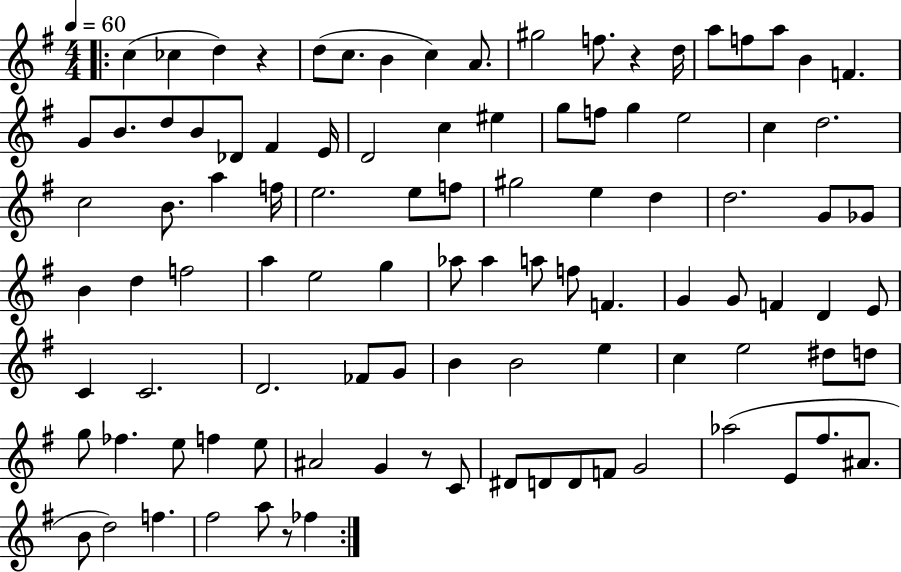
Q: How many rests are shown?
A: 4